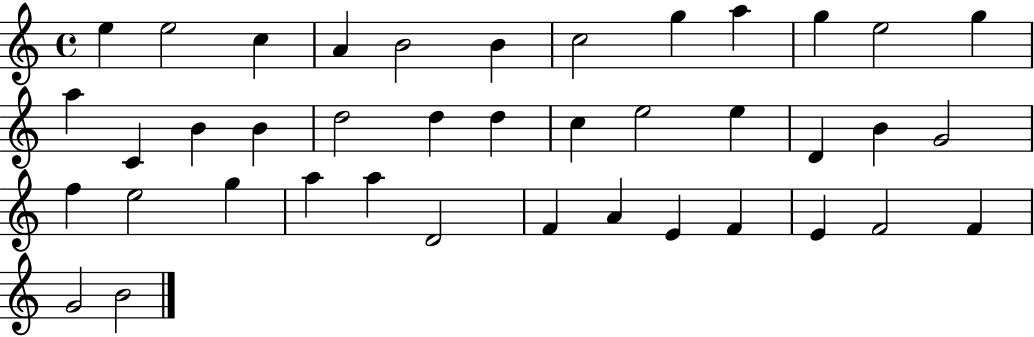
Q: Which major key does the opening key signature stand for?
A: C major